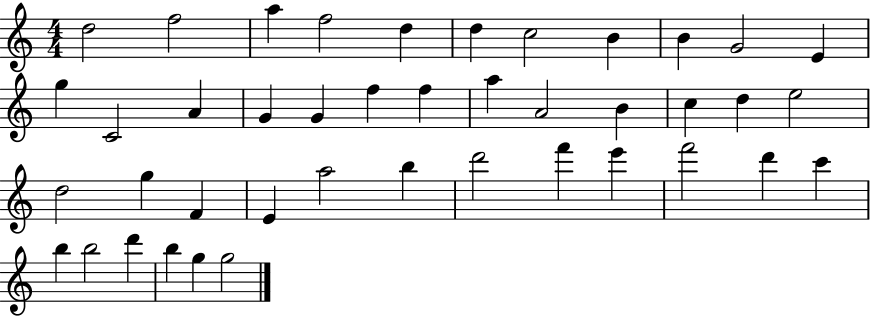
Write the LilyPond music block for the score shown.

{
  \clef treble
  \numericTimeSignature
  \time 4/4
  \key c \major
  d''2 f''2 | a''4 f''2 d''4 | d''4 c''2 b'4 | b'4 g'2 e'4 | \break g''4 c'2 a'4 | g'4 g'4 f''4 f''4 | a''4 a'2 b'4 | c''4 d''4 e''2 | \break d''2 g''4 f'4 | e'4 a''2 b''4 | d'''2 f'''4 e'''4 | f'''2 d'''4 c'''4 | \break b''4 b''2 d'''4 | b''4 g''4 g''2 | \bar "|."
}